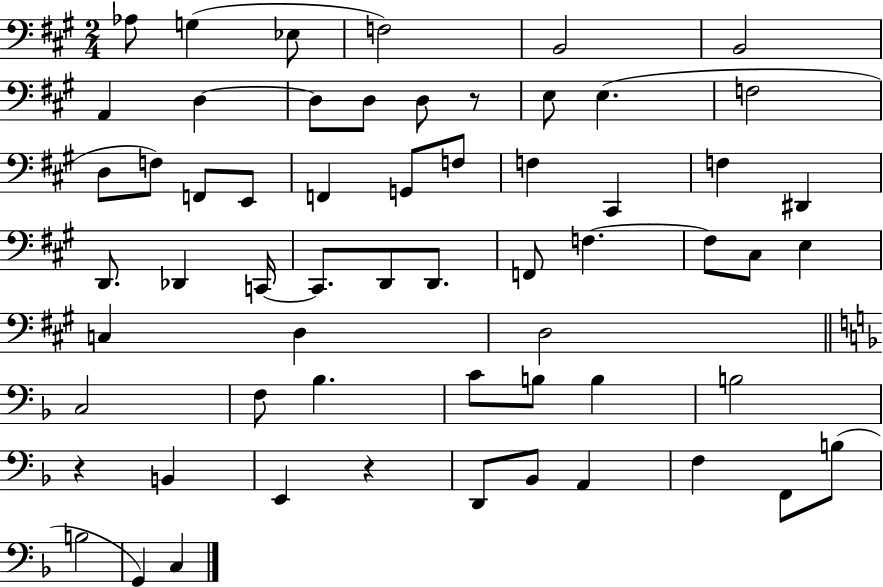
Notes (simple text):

Ab3/e G3/q Eb3/e F3/h B2/h B2/h A2/q D3/q D3/e D3/e D3/e R/e E3/e E3/q. F3/h D3/e F3/e F2/e E2/e F2/q G2/e F3/e F3/q C#2/q F3/q D#2/q D2/e. Db2/q C2/s C2/e. D2/e D2/e. F2/e F3/q. F3/e C#3/e E3/q C3/q D3/q D3/h C3/h F3/e Bb3/q. C4/e B3/e B3/q B3/h R/q B2/q E2/q R/q D2/e Bb2/e A2/q F3/q F2/e B3/e B3/h G2/q C3/q